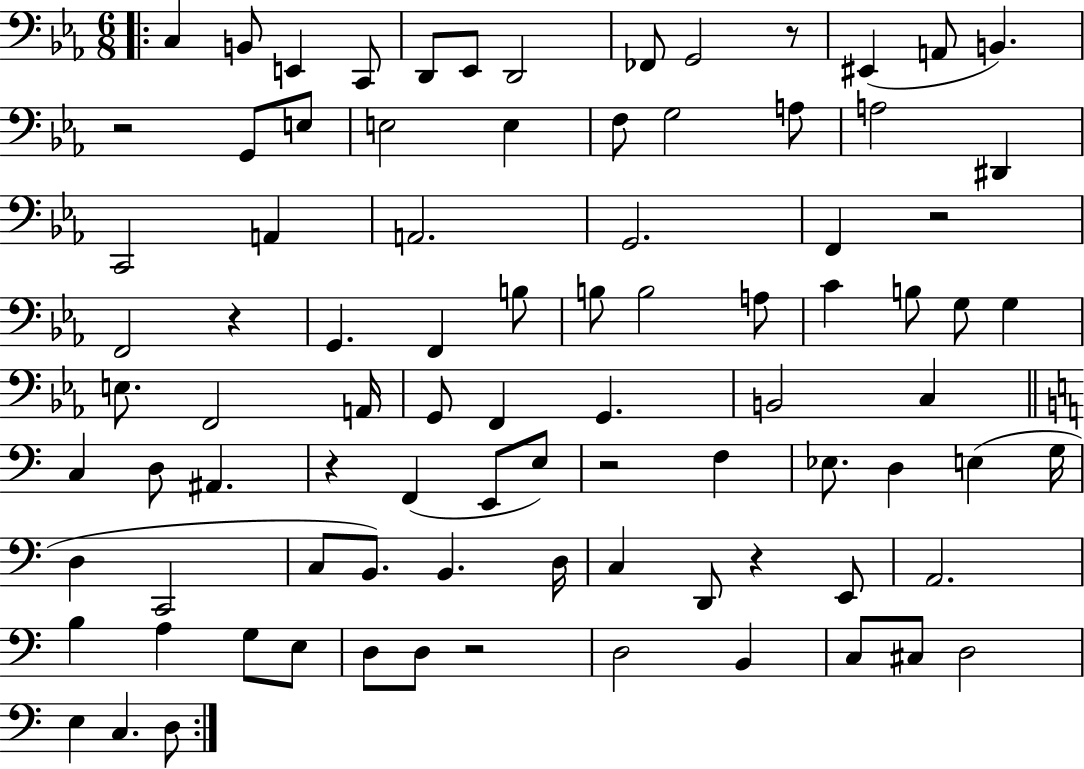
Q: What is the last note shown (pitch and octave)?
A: D3